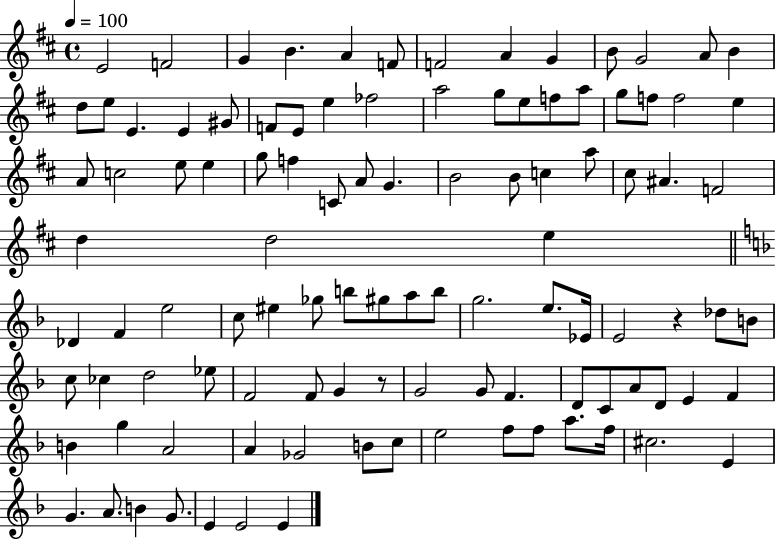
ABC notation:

X:1
T:
M:C
L:1/8
Q:1/4=100
K:D
E4 =F4 | G2 B3 A2 =F | =F4 A2 G2 | B G4 A B2 |
d e E3 E2 ^G | =F E e2 _f4 | a4 g e =f a | g =f =f4 e2 |
A =c4 e e2 | g =f2 =C A G3 | B4 B =c2 a | c ^A3 =F4 |
d2 d4 e2 ||
K:F
_D2 F2 e4 | c ^e2 _g =b ^g a =b | g6 e3/2 _E/2 | E4 z2 _d =B |
c _c2 d4 _e | F4 F G2 z | G4 G F3 | D C A D E2 F2 |
=B2 g2 A4 | A2 _G4 =B c | e4 f f a3/2 f/2 | ^c6 E2 |
G3 A3/2 =B2 G3/2 | E2 E4 E2 |]